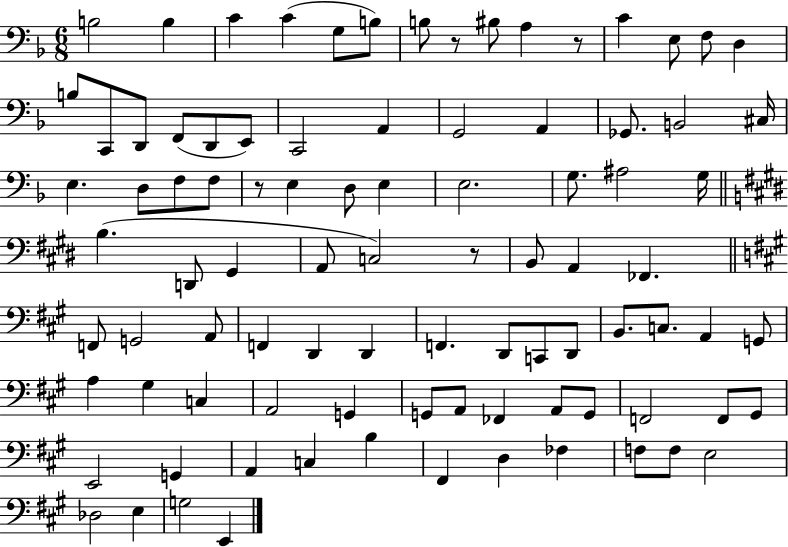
B3/h B3/q C4/q C4/q G3/e B3/e B3/e R/e B#3/e A3/q R/e C4/q E3/e F3/e D3/q B3/e C2/e D2/e F2/e D2/e E2/e C2/h A2/q G2/h A2/q Gb2/e. B2/h C#3/s E3/q. D3/e F3/e F3/e R/e E3/q D3/e E3/q E3/h. G3/e. A#3/h G3/s B3/q. D2/e G#2/q A2/e C3/h R/e B2/e A2/q Fb2/q. F2/e G2/h A2/e F2/q D2/q D2/q F2/q. D2/e C2/e D2/e B2/e. C3/e. A2/q G2/e A3/q G#3/q C3/q A2/h G2/q G2/e A2/e Fb2/q A2/e G2/e F2/h F2/e G#2/e E2/h G2/q A2/q C3/q B3/q F#2/q D3/q Fb3/q F3/e F3/e E3/h Db3/h E3/q G3/h E2/q